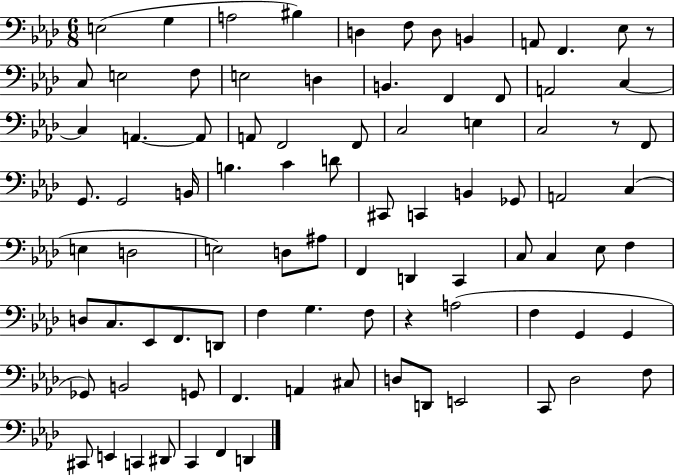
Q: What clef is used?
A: bass